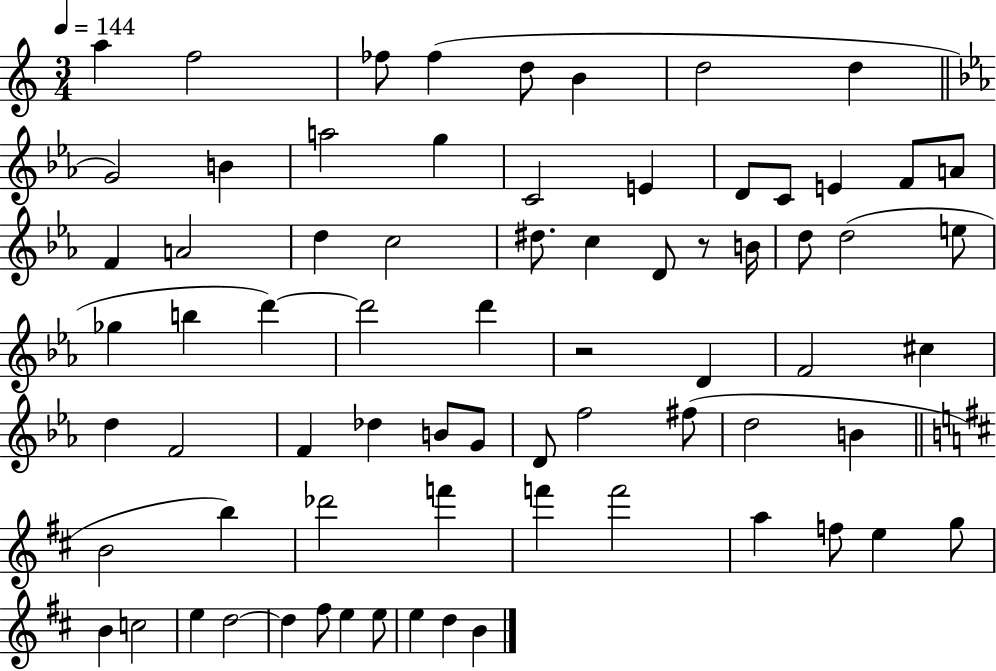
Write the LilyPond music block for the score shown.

{
  \clef treble
  \numericTimeSignature
  \time 3/4
  \key c \major
  \tempo 4 = 144
  a''4 f''2 | fes''8 fes''4( d''8 b'4 | d''2 d''4 | \bar "||" \break \key c \minor g'2) b'4 | a''2 g''4 | c'2 e'4 | d'8 c'8 e'4 f'8 a'8 | \break f'4 a'2 | d''4 c''2 | dis''8. c''4 d'8 r8 b'16 | d''8 d''2( e''8 | \break ges''4 b''4 d'''4~) | d'''2 d'''4 | r2 d'4 | f'2 cis''4 | \break d''4 f'2 | f'4 des''4 b'8 g'8 | d'8 f''2 fis''8( | d''2 b'4 | \break \bar "||" \break \key d \major b'2 b''4) | des'''2 f'''4 | f'''4 f'''2 | a''4 f''8 e''4 g''8 | \break b'4 c''2 | e''4 d''2~ | d''4 fis''8 e''4 e''8 | e''4 d''4 b'4 | \break \bar "|."
}